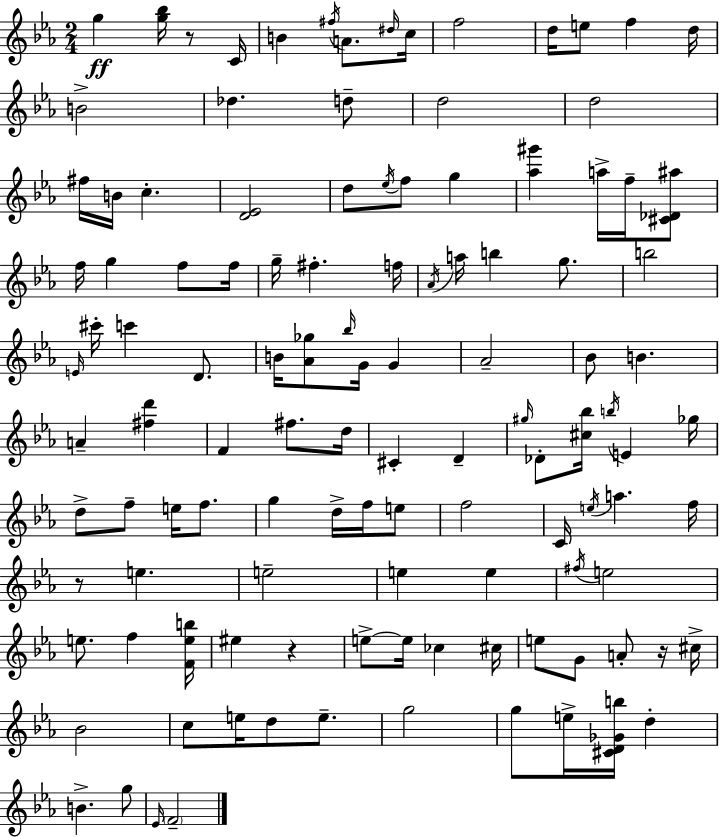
X:1
T:
M:2/4
L:1/8
K:Cm
!ff!g2 [gb]/2 z C/2 | =B2 {/^f/2} =A3/2 {^d/2} c/2 | f4 | d/2 =e f2 d/2 |
!accent!=B4 | _d3 !tenuto!=d | d4 | d4 |
^f/2 =B/2 .c3 | [DE]4 | d {/e/2} f g2 | [a^g']2 !accent!=a/2 !tenuto!f/2 [^C_D^a] |
f/2 g2 f f/2 | !tenuto!g/2 .^f3 =f/2 | {/A/2} =a/2 =b2 g3/2 | =b4 |
{=E/2} .^c'/2 =c'2 D3/2 | =B/2 [A_g] {_b/2} =G/2 =G2 | !tenuto!A4 | B =B3 |
!tenuto!=A2 [^fd']2 | F2 ^f3/2 d/2 | .^C2 !tenuto!D2 | {^g/2} ._D [^cb]/2 {/=b/2} =E2 _g/2 |
!accent!d !tenuto!f =e/2 f3/2 | g2 !accent!d/2 f/2 =e | f4 | C/2 {/=e/2} =a3 f/2 |
z =e3 | !tenuto!=e4 | =e2 =e2 | {/^f/2} =e4 |
=e3/2 f2 [F=e=b]/2 | ^e2 z2 | !accent!=e- =e/2 _c2 ^c/2 | =e G .=A z/2 !accent!^c/2 |
B4 | c =e/2 d !tenuto!=e3/2 | g4 | g !accent!=e/2 [^CD_G=b]/2 .d2 |
!accent!=B3 g | {E/2} !tenuto!F4 |]